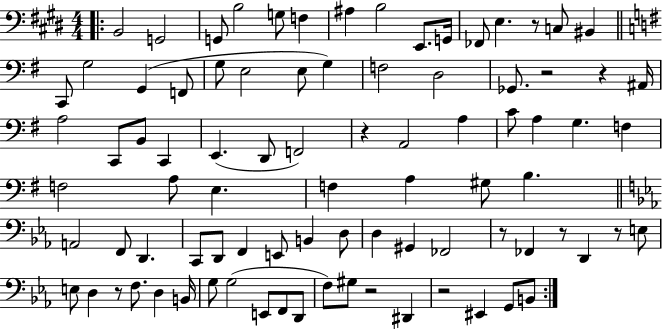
{
  \clef bass
  \numericTimeSignature
  \time 4/4
  \key e \major
  \repeat volta 2 { \bar ".|:" b,2 g,2 | g,8 b2 g8 f4 | ais4 b2 e,8. g,16 | fes,8 e4. r8 c8 bis,4 | \break \bar "||" \break \key g \major c,8 g2 g,4( f,8 | g8 e2 e8 g4) | f2 d2 | ges,8. r2 r4 ais,16 | \break a2 c,8 b,8 c,4 | e,4.( d,8 f,2) | r4 a,2 a4 | c'8 a4 g4. f4 | \break f2 a8 e4. | f4 a4 gis8 b4. | \bar "||" \break \key c \minor a,2 f,8 d,4. | c,8 d,8 f,4 e,8 b,4 d8 | d4 gis,4 fes,2 | r8 fes,4 r8 d,4 r8 e8 | \break e8 d4 r8 f8. d4 b,16 | g8 g2( e,8 f,8 d,8 | f8) gis8 r2 dis,4 | r2 eis,4 g,8 b,8 | \break }
}